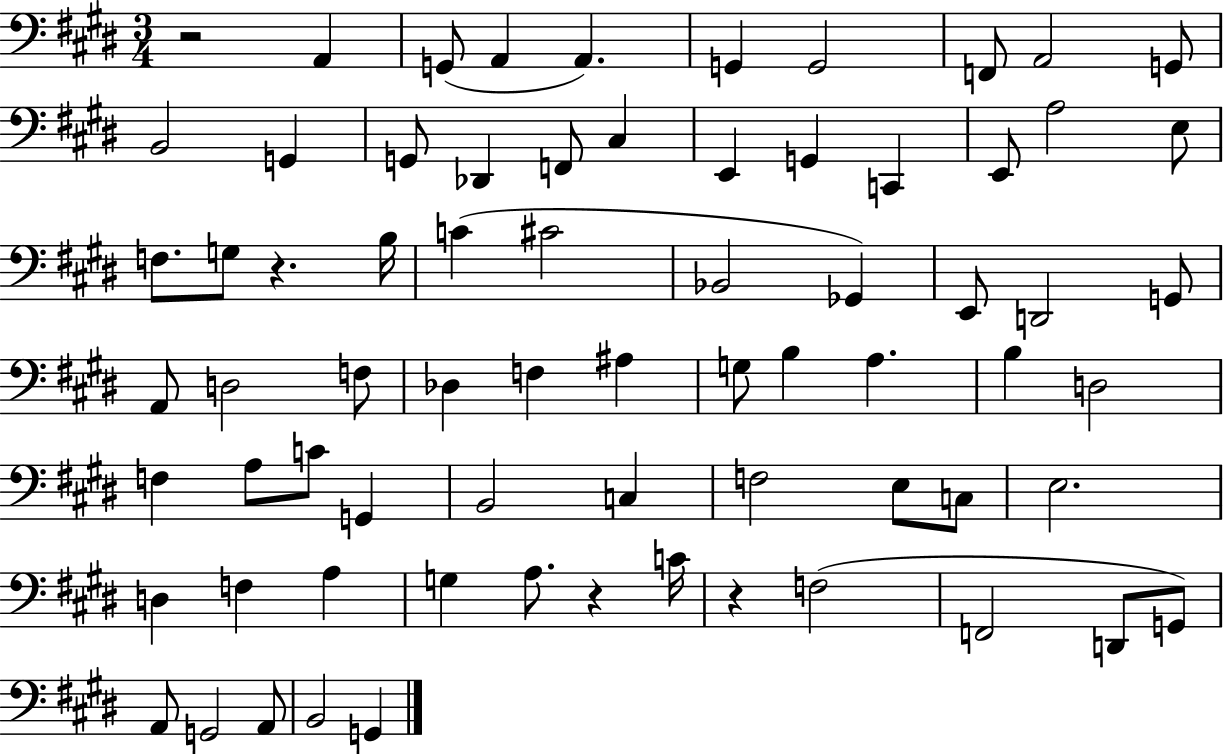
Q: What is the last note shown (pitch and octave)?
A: G2